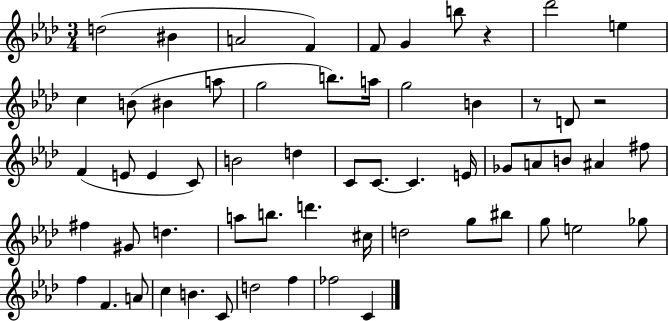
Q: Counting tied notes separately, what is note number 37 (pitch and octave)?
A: D5